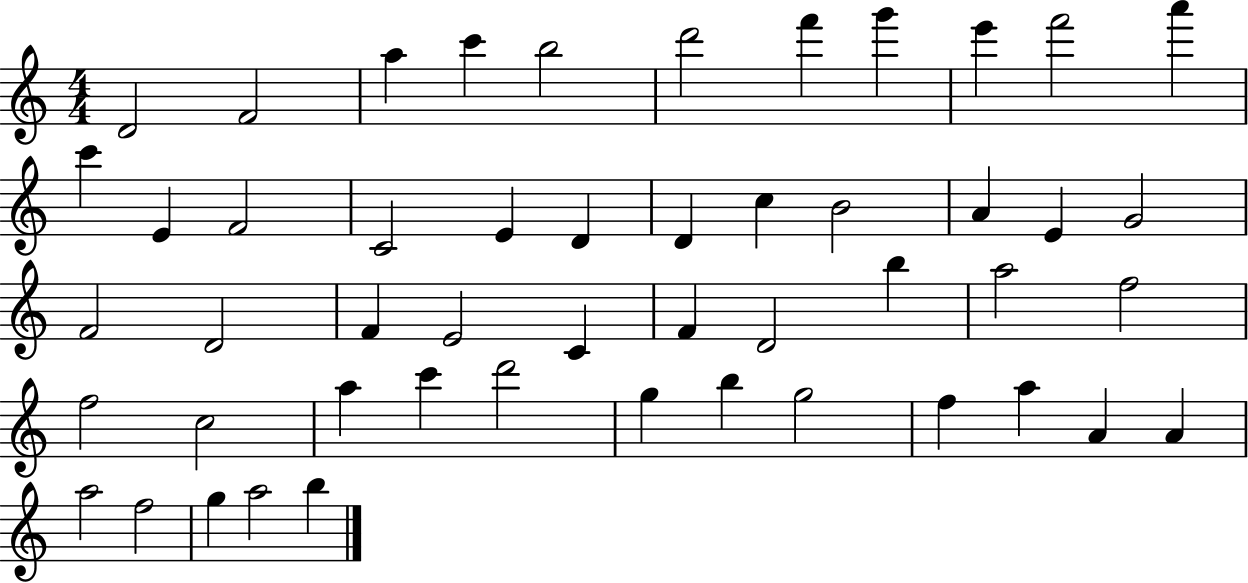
D4/h F4/h A5/q C6/q B5/h D6/h F6/q G6/q E6/q F6/h A6/q C6/q E4/q F4/h C4/h E4/q D4/q D4/q C5/q B4/h A4/q E4/q G4/h F4/h D4/h F4/q E4/h C4/q F4/q D4/h B5/q A5/h F5/h F5/h C5/h A5/q C6/q D6/h G5/q B5/q G5/h F5/q A5/q A4/q A4/q A5/h F5/h G5/q A5/h B5/q